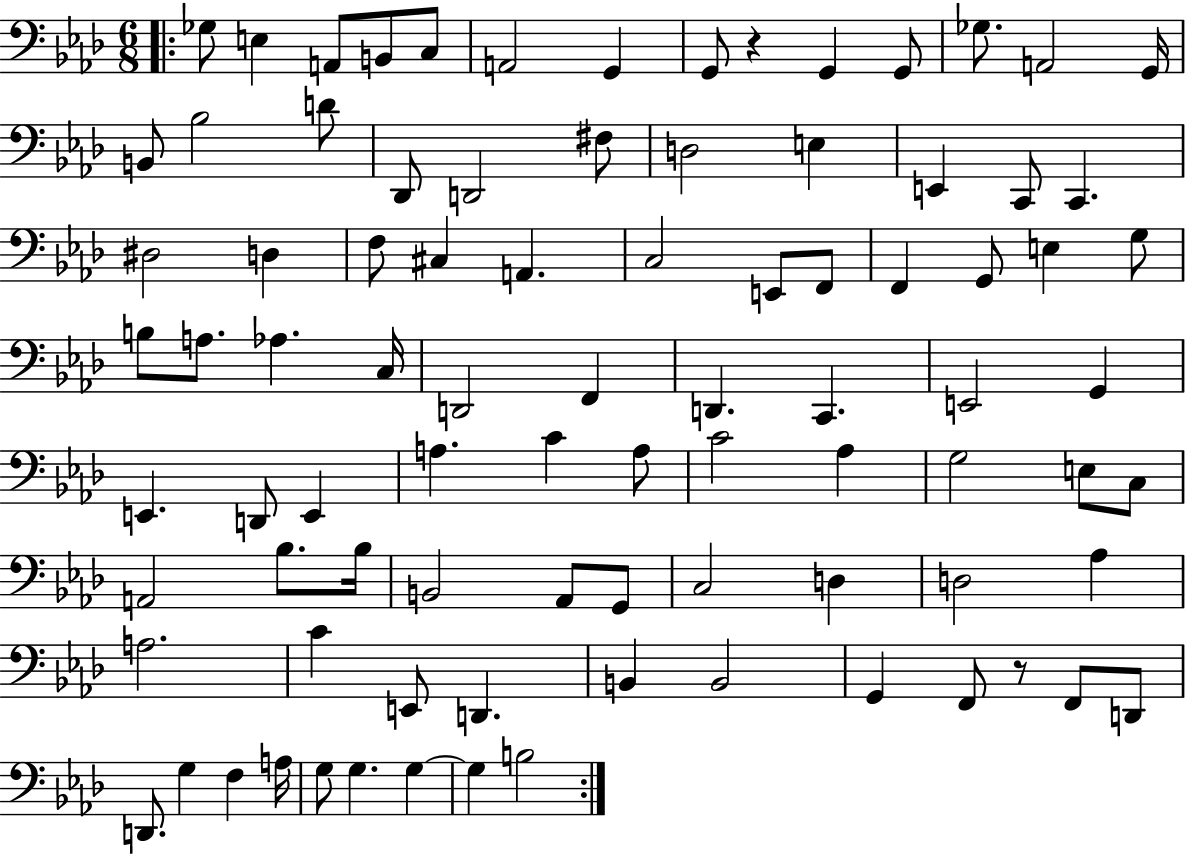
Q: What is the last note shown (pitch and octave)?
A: B3